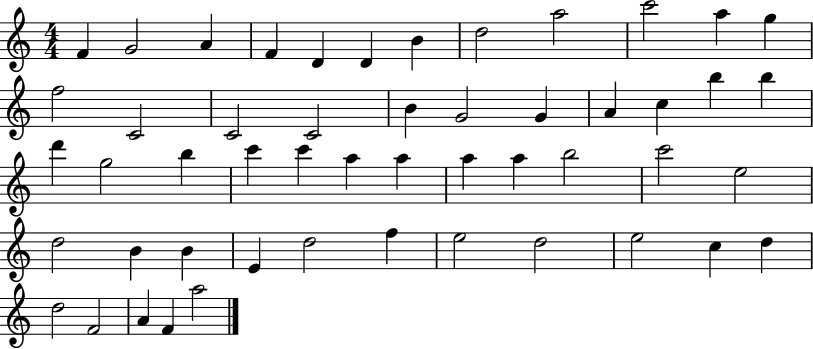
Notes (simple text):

F4/q G4/h A4/q F4/q D4/q D4/q B4/q D5/h A5/h C6/h A5/q G5/q F5/h C4/h C4/h C4/h B4/q G4/h G4/q A4/q C5/q B5/q B5/q D6/q G5/h B5/q C6/q C6/q A5/q A5/q A5/q A5/q B5/h C6/h E5/h D5/h B4/q B4/q E4/q D5/h F5/q E5/h D5/h E5/h C5/q D5/q D5/h F4/h A4/q F4/q A5/h